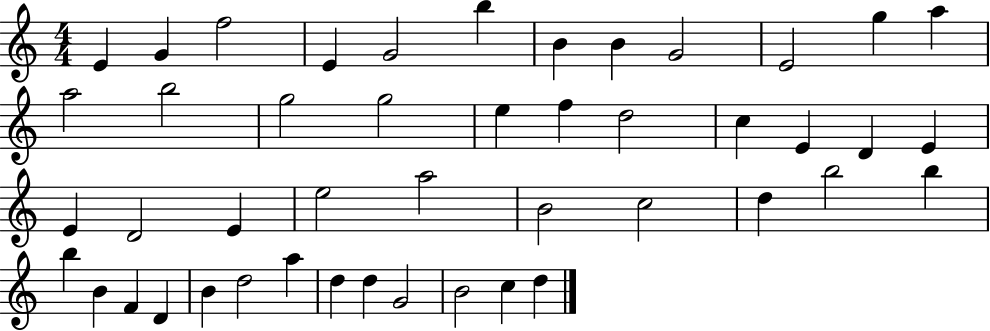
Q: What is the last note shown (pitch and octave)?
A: D5